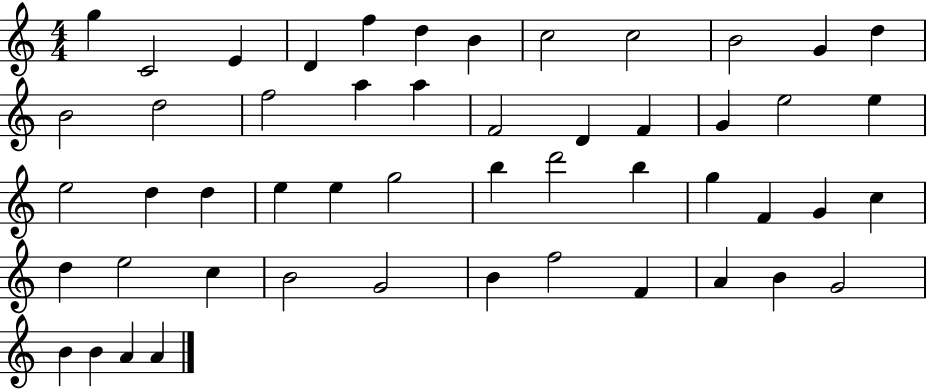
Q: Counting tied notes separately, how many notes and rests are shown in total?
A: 51